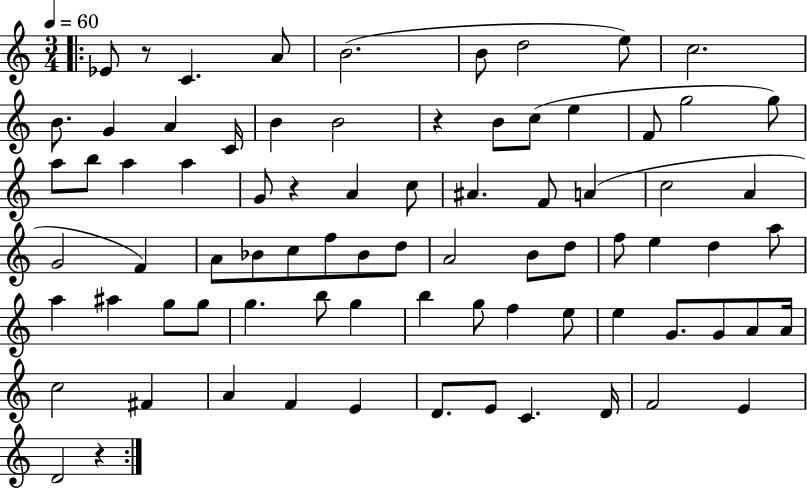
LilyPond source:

{
  \clef treble
  \numericTimeSignature
  \time 3/4
  \key c \major
  \tempo 4 = 60
  \repeat volta 2 { \bar ".|:" ees'8 r8 c'4. a'8 | b'2.( | b'8 d''2 e''8) | c''2. | \break b'8. g'4 a'4 c'16 | b'4 b'2 | r4 b'8 c''8( e''4 | f'8 g''2 g''8) | \break a''8 b''8 a''4 a''4 | g'8 r4 a'4 c''8 | ais'4. f'8 a'4( | c''2 a'4 | \break g'2 f'4) | a'8 bes'8 c''8 f''8 bes'8 d''8 | a'2 b'8 d''8 | f''8 e''4 d''4 a''8 | \break a''4 ais''4 g''8 g''8 | g''4. b''8 g''4 | b''4 g''8 f''4 e''8 | e''4 g'8. g'8 a'8 a'16 | \break c''2 fis'4 | a'4 f'4 e'4 | d'8. e'8 c'4. d'16 | f'2 e'4 | \break d'2 r4 | }
}